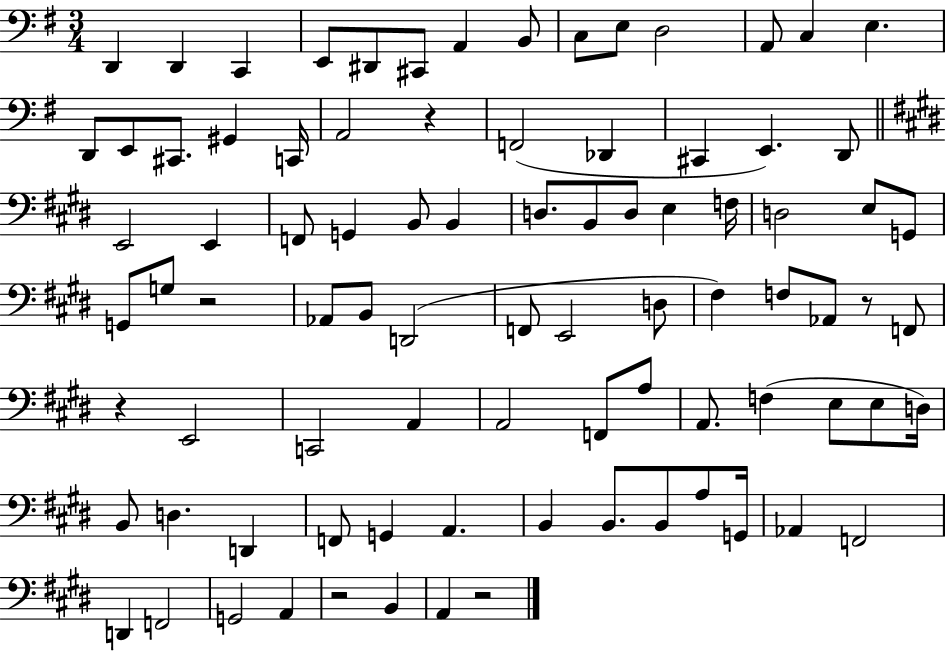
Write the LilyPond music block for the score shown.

{
  \clef bass
  \numericTimeSignature
  \time 3/4
  \key g \major
  d,4 d,4 c,4 | e,8 dis,8 cis,8 a,4 b,8 | c8 e8 d2 | a,8 c4 e4. | \break d,8 e,8 cis,8. gis,4 c,16 | a,2 r4 | f,2( des,4 | cis,4 e,4.) d,8 | \break \bar "||" \break \key e \major e,2 e,4 | f,8 g,4 b,8 b,4 | d8. b,8 d8 e4 f16 | d2 e8 g,8 | \break g,8 g8 r2 | aes,8 b,8 d,2( | f,8 e,2 d8 | fis4) f8 aes,8 r8 f,8 | \break r4 e,2 | c,2 a,4 | a,2 f,8 a8 | a,8. f4( e8 e8 d16) | \break b,8 d4. d,4 | f,8 g,4 a,4. | b,4 b,8. b,8 a8 g,16 | aes,4 f,2 | \break d,4 f,2 | g,2 a,4 | r2 b,4 | a,4 r2 | \break \bar "|."
}